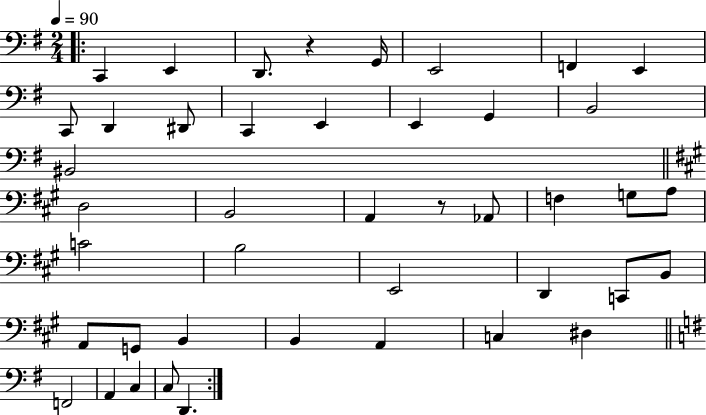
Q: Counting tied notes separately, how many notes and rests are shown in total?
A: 43